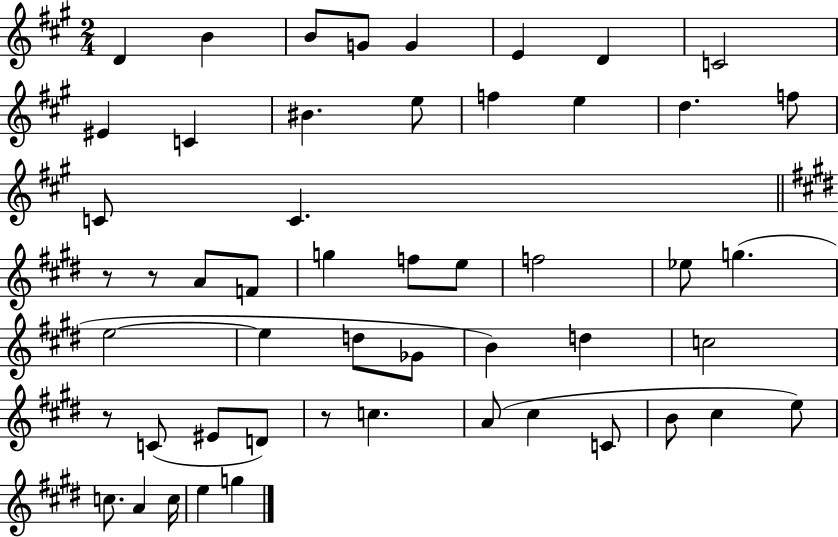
D4/q B4/q B4/e G4/e G4/q E4/q D4/q C4/h E#4/q C4/q B#4/q. E5/e F5/q E5/q D5/q. F5/e C4/e C4/q. R/e R/e A4/e F4/e G5/q F5/e E5/e F5/h Eb5/e G5/q. E5/h E5/q D5/e Gb4/e B4/q D5/q C5/h R/e C4/e E#4/e D4/e R/e C5/q. A4/e C#5/q C4/e B4/e C#5/q E5/e C5/e. A4/q C5/s E5/q G5/q